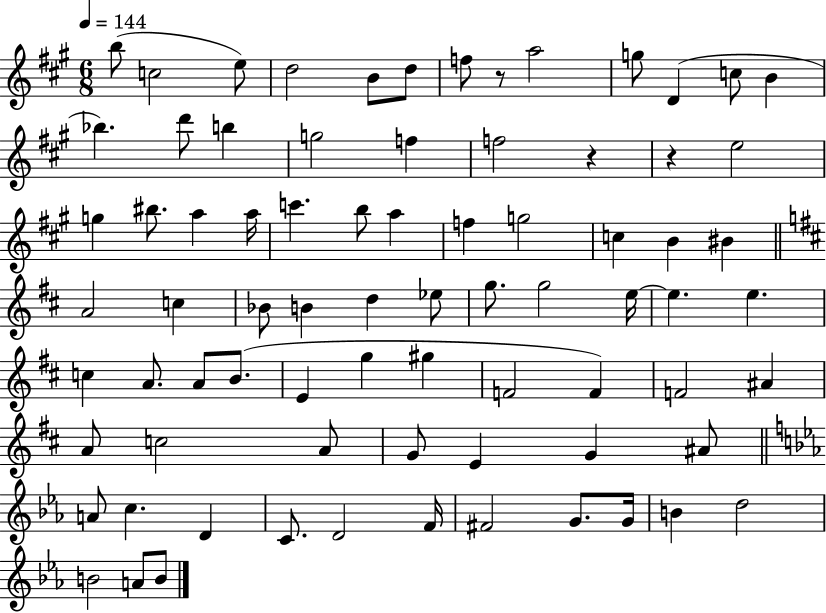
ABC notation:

X:1
T:
M:6/8
L:1/8
Q:1/4=144
K:A
(b =c4 e) | d4 B d | =f z a4 | =g (D2 =c B2 |
_b3) d' =b2 | =g4 =f2 | =f4 z2 | z2 e4 |
=g2 ^b3/2 a2 a/2 | =c'3 b a2 | =f2 =g4 | =c2 B2 ^B2 ||
K:D
A4 =c2 | _B =B2 d2 _e | g3/2 g4 e/2- | e3 e3 |
=c2 A3/2 A (B3/2 | E2 g2 ^g2 | =F4 =F2) | =F4 ^A2 |
A =c4 A | G E2 G2 ^A ||
K:Eb
=A c3 D2 | C3/2 D4 F/2 | ^F4 G3/2 G/2 | =B2 d4 |
=B4 =A =B |]